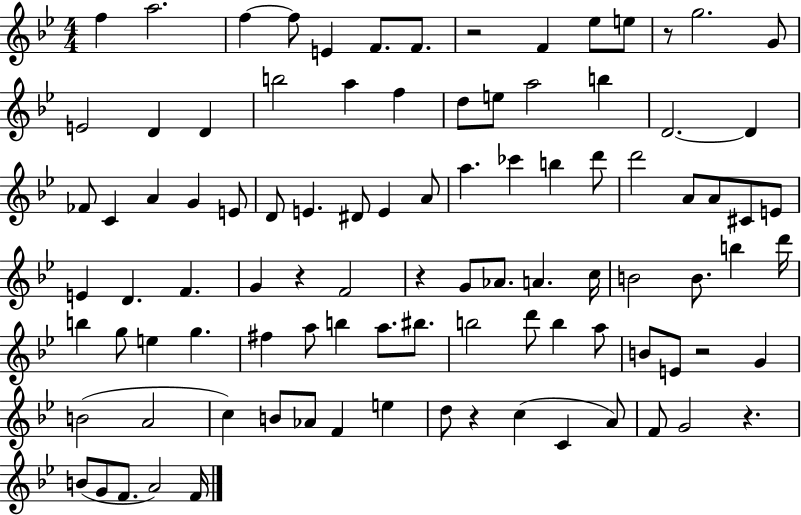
X:1
T:
M:4/4
L:1/8
K:Bb
f2 a6 | f2- f =E2 F3/2 F3/2 | z4 F2 e =e | z g6 G |
=E4 D2 D2 | =b4 a2 f2 | d =e a4 =b2 | D6- D2 |
_F C2 A2 G2 =E | D =E3 ^D =E2 A | a3 _c'2 =b2 d' | d'4 A A ^C =E |
=E2 D3 F3 | G2 z2 F4 | z2 G _A3/2 =A3 c/2 | =B4 =B3/2 =b2 d'/2 |
=b2 g =e2 g3 | ^f2 a =b2 a3/2 ^b3/2 | =b4 d' =b2 a | =B =E z4 G2 |
(=B4 A4 | c2) =B _A F2 =e2 | d z2 (c2 C2 A) | F G4 z3 |
(=B G F3/2 A4) F/2 |]